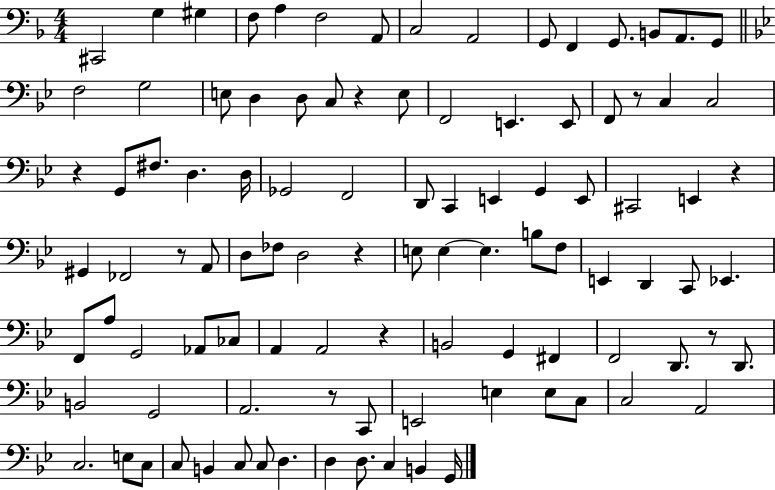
X:1
T:
M:4/4
L:1/8
K:F clef=bass
^C,,4 G,2 ^G,2 | F, A,2 F,4 A,, | C,4 A,,4 | G,, F,,2 G,,3/2 =B,, A,,3/2 G,, ||
K:Bb clef=bass
F,4 G,4 | =E, D,2 D, C, z2 =E, | F,,4 =E,,3 =E,, | F,, z C,2 C,4 |
z2 G,, ^F,3/2 D,3 D,/2 | _G,,4 F,,4 | D,, C,,2 =E,,2 G,,2 =E,, | ^C,,4 =E,,2 z2 |
^G,,2 _F,,4 z A,, | D, _F, D,4 z2 | =E, =E,2- =E,3 =B, F, | =E,,2 D,,2 C,, _E,,3 |
F,, A, G,,4 _A,, _C, | A,,2 A,,4 z2 | =B,,4 G,,2 ^F,,2 | F,,4 D,,3/2 z D,,3/2 |
=B,,4 G,,4 | A,,6 z C,, | =E,,4 =E,2 =E, C, | C,4 A,,4 |
C,6 =E, C, | C, =B,,2 C, C, D,3 | D,2 D,3/2 C,2 =B,,2 G,,/2 |]